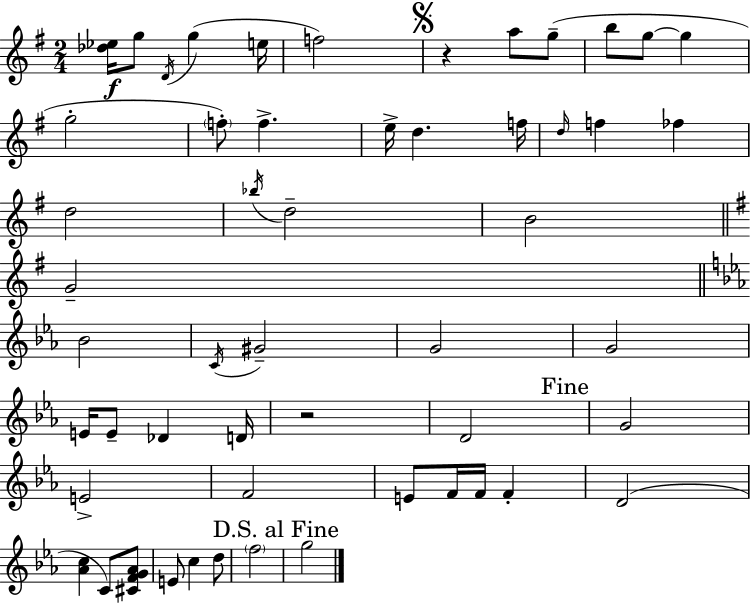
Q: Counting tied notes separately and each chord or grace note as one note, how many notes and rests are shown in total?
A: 53